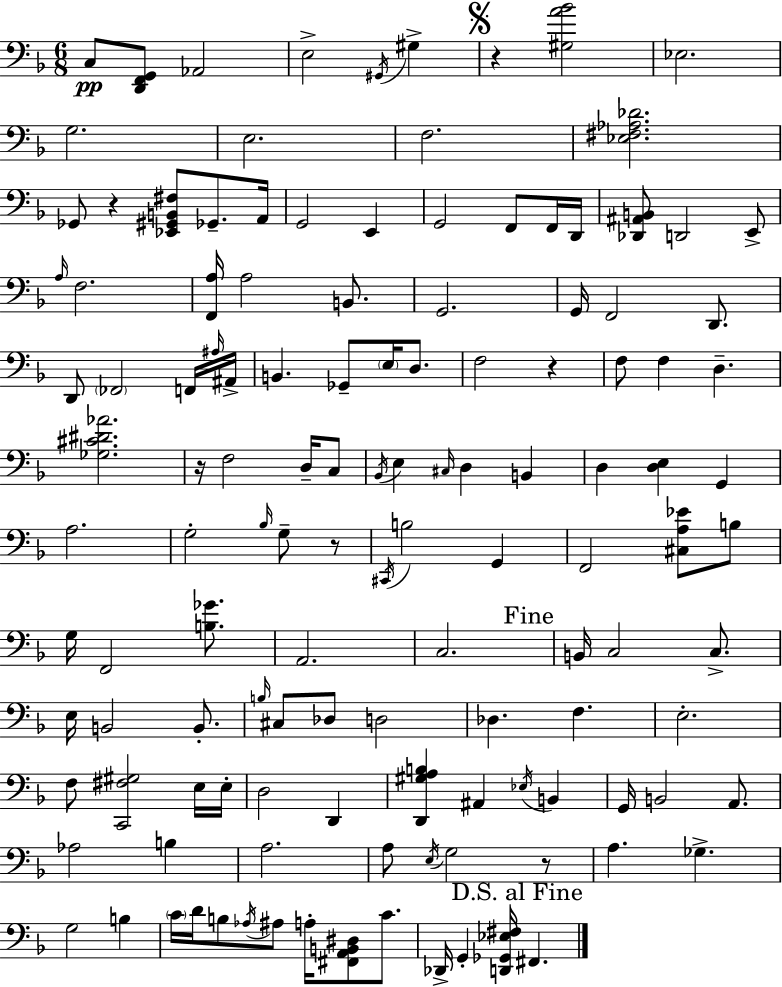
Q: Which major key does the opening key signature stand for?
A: F major